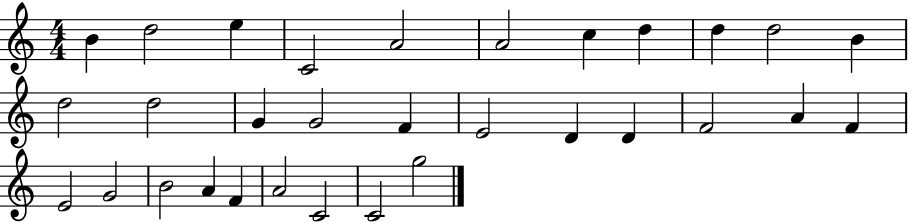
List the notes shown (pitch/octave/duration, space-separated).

B4/q D5/h E5/q C4/h A4/h A4/h C5/q D5/q D5/q D5/h B4/q D5/h D5/h G4/q G4/h F4/q E4/h D4/q D4/q F4/h A4/q F4/q E4/h G4/h B4/h A4/q F4/q A4/h C4/h C4/h G5/h